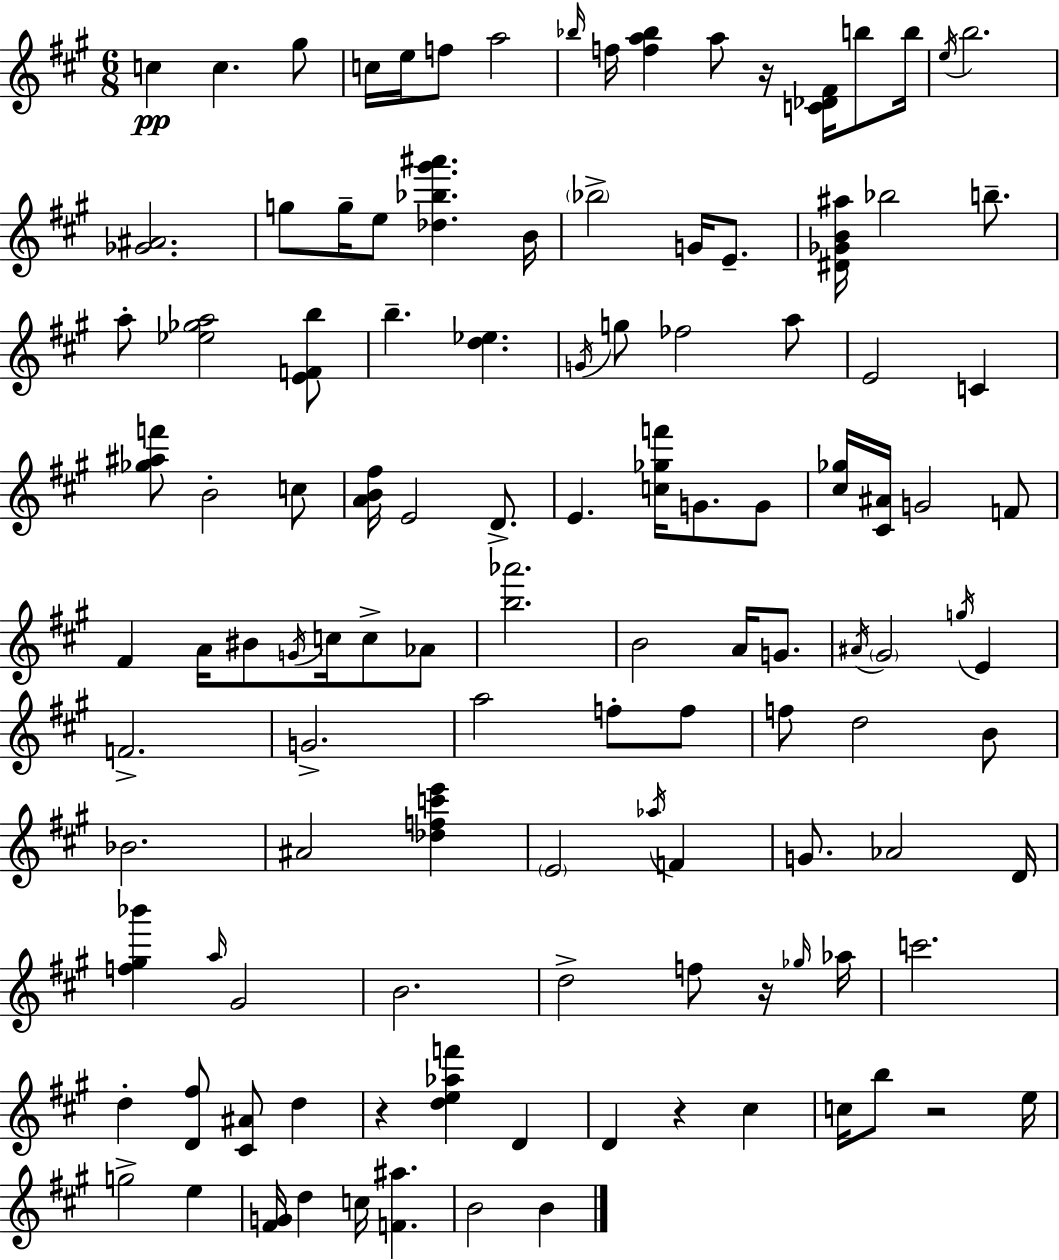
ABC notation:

X:1
T:
M:6/8
L:1/8
K:A
!pp!=c2 =c3 g | =c/2 e/2 =f a4 | {_b/2} =f/2 [=fa_b]2 a z/2 [=C_D^F]/2 =b =b/2 | {/e/2} b6 |
[_G^A]6 | =g !tenuto!=g/2 e [_d_b^g'^a']3 =B/2 | !accent!_b4 =G/2 !tenuto!E3/2 | [^D_GB^a]/2 _b4 !tenuto!=b3/2 |
.a [_e_ga]4 [=E=Fb] | !tenuto!b3 [d_e]3 | {/=G/2} =g _f4 a | E4 =C2 |
[_g^a=f'] .B4 =c | [ABf]/2 E4 !accent!D3/2 | E3 [=c_g=f']/2 =G3/2 =G | [c_g]/2 [C^A]/2 =G4 =F |
F2 A/2 ^B {/=G/2} =c/2 !accent!=c _A | [b_a']6 | B4 A/2 =G3/2 | {/^A/2} G4 {/=g/2} E2 |
!accent!=F6 | !accent!=G6 | a4 .=f =f | =f d4 B |
_B6 | ^A4 [_d=f=c'e']2 | E4 {/_a/2} =F2 | =G3/2 _A4 D/2 |
[=fg_b']2 {a/2} G4 | B6 | !accent!d4 =f z/2 {_g/2} _a/2 | =c'6 |
.d2 [Df] [C^A] d2 | z2 [de_a=f']2 D2 | D2 z2 c2 | =c/2 b z4 e/2 |
!accent!=g4 e2 | [F=G]/2 d2 =c/2 [=F^a]3 | B4 B2 |]